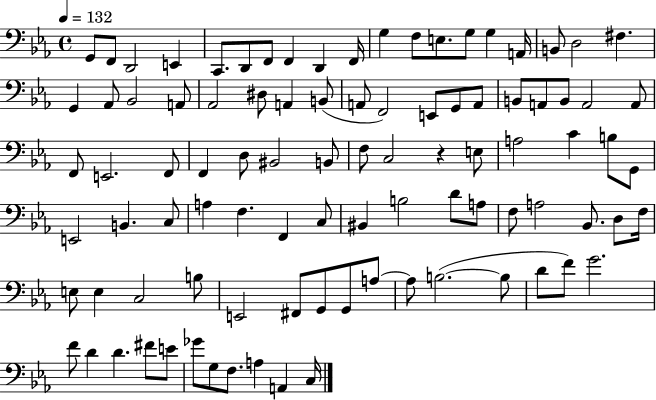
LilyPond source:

{
  \clef bass
  \time 4/4
  \defaultTimeSignature
  \key ees \major
  \tempo 4 = 132
  g,8 f,8 d,2 e,4 | c,8. d,8 f,8 f,4 d,4 f,16 | g4 f8 e8. g8 g4 a,16 | b,8 d2 fis4. | \break g,4 aes,8 bes,2 a,8 | aes,2 dis8 a,4 b,8( | a,8 f,2) e,8 g,8 a,8 | b,8 a,8 b,8 a,2 a,8 | \break f,8 e,2. f,8 | f,4 d8 bis,2 b,8 | f8 c2 r4 e8 | a2 c'4 b8 g,8 | \break e,2 b,4. c8 | a4 f4. f,4 c8 | bis,4 b2 d'8 a8 | f8 a2 bes,8. d8 f16 | \break e8 e4 c2 b8 | e,2 fis,8 g,8 g,8 a8~ | a8 b2.~( b8 | d'8 f'8) g'2. | \break f'8 d'4 d'4. fis'8 e'8 | ges'8 g8 f8. a4 a,4 c16 | \bar "|."
}